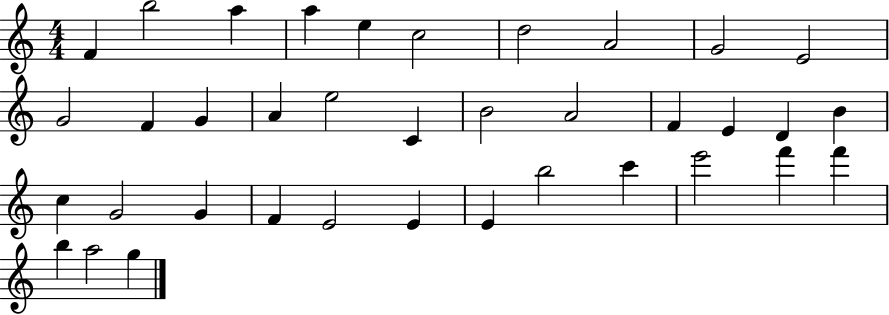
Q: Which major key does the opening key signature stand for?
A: C major